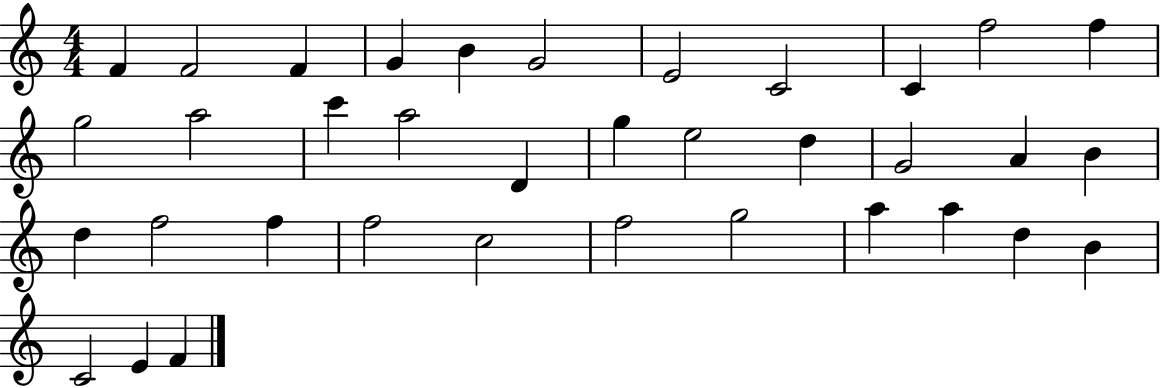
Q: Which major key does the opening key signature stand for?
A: C major